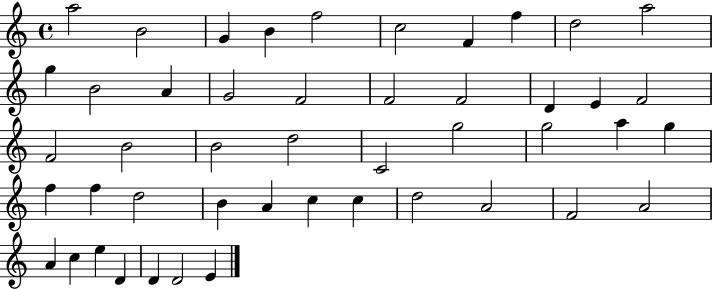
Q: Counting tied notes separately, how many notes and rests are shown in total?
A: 47